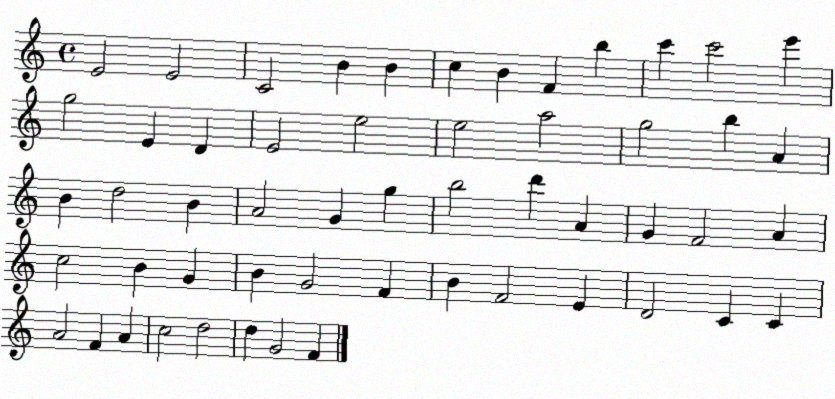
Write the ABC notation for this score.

X:1
T:
M:C
L:1/8
K:C
E4 E4 | C4 B2 B2 | c2 B2 F2 b2 | c'2 c'4 e'2 |
g4 E2 D2 | E4 e4 | e4 a4 | g4 b2 A2 |
B2 d4 B2 | A4 G2 g2 | b4 d'2 A2 | G2 F4 A2 |
c4 B2 G2 | B2 G4 F2 | B2 F4 E2 | D4 C2 C2 |
A4 F2 A2 | c4 d4 | d2 G4 F2 |]